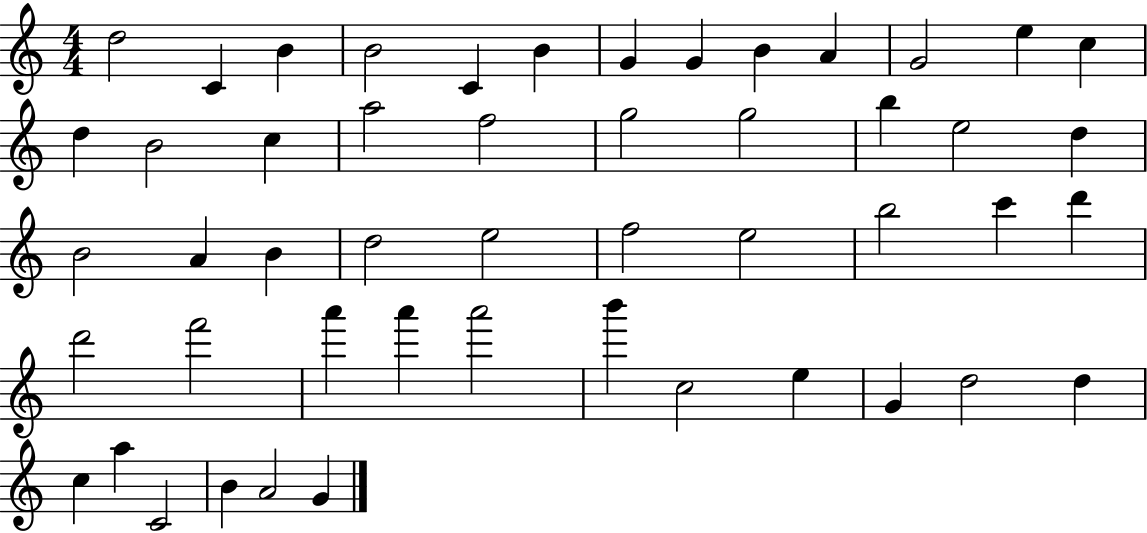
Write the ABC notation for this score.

X:1
T:
M:4/4
L:1/8
K:C
d4 C2 B2 | B4 C2 B2 | G2 G2 B2 A2 | G4 e2 c2 |
d2 B4 c2 | a4 f4 | g4 g4 | b2 e4 d2 |
B4 A2 B2 | d4 e4 | f4 e4 | b4 c'2 d'2 |
d'4 f'4 | a'2 a'2 a'4 | b'2 c4 e2 | G2 d4 d2 |
c2 a2 C4 | B2 A4 G2 |]